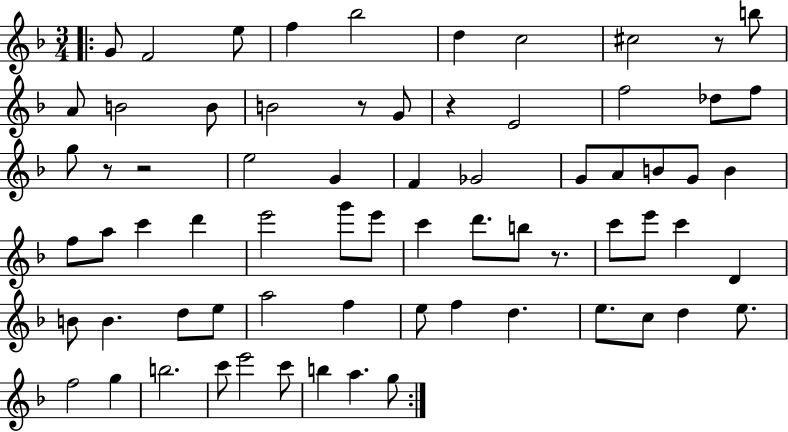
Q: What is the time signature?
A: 3/4